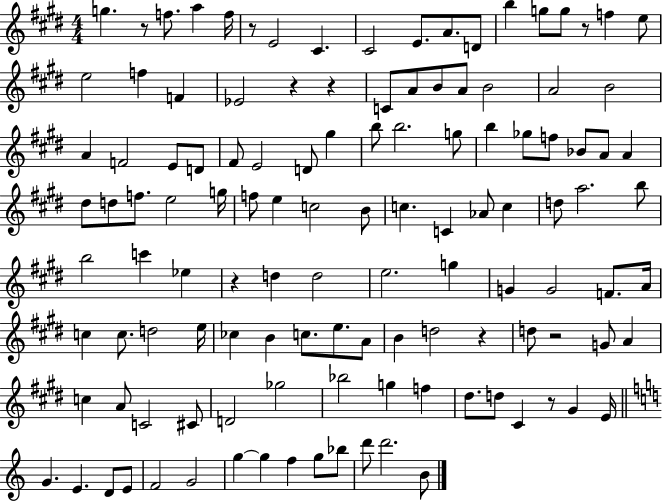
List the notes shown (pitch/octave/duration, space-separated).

G5/q. R/e F5/e. A5/q F5/s R/e E4/h C#4/q. C#4/h E4/e. A4/e. D4/e B5/q G5/e G5/e R/e F5/q E5/e E5/h F5/q F4/q Eb4/h R/q R/q C4/e A4/e B4/e A4/e B4/h A4/h B4/h A4/q F4/h E4/e D4/e F#4/e E4/h D4/e G#5/q B5/e B5/h. G5/e B5/q Gb5/e F5/e Bb4/e A4/e A4/q D#5/e D5/e F5/e. E5/h G5/s F5/e E5/q C5/h B4/e C5/q. C4/q Ab4/e C5/q D5/e A5/h. B5/e B5/h C6/q Eb5/q R/q D5/q D5/h E5/h. G5/q G4/q G4/h F4/e. A4/s C5/q C5/e. D5/h E5/s Cb5/q B4/q C5/e. E5/e. A4/e B4/q D5/h R/q D5/e R/h G4/e A4/q C5/q A4/e C4/h C#4/e D4/h Gb5/h Bb5/h G5/q F5/q D#5/e. D5/e C#4/q R/e G#4/q E4/s G4/q. E4/q. D4/e E4/e F4/h G4/h G5/q G5/q F5/q G5/e Bb5/e D6/e D6/h. B4/e